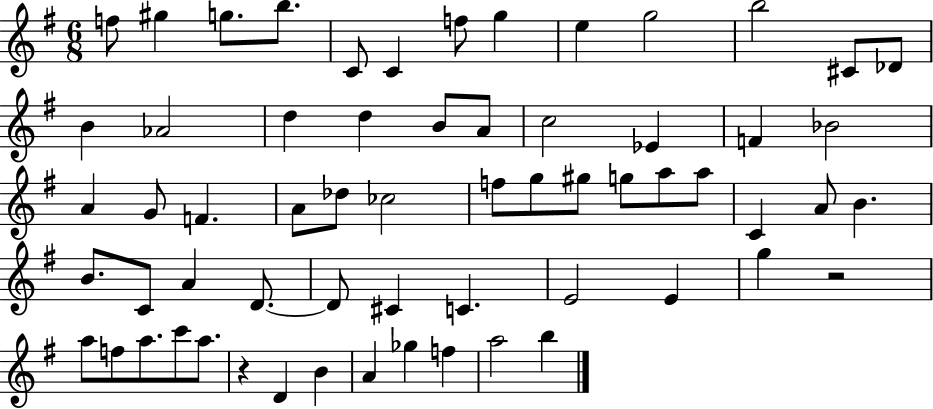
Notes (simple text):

F5/e G#5/q G5/e. B5/e. C4/e C4/q F5/e G5/q E5/q G5/h B5/h C#4/e Db4/e B4/q Ab4/h D5/q D5/q B4/e A4/e C5/h Eb4/q F4/q Bb4/h A4/q G4/e F4/q. A4/e Db5/e Cb5/h F5/e G5/e G#5/e G5/e A5/e A5/e C4/q A4/e B4/q. B4/e. C4/e A4/q D4/e. D4/e C#4/q C4/q. E4/h E4/q G5/q R/h A5/e F5/e A5/e. C6/e A5/e. R/q D4/q B4/q A4/q Gb5/q F5/q A5/h B5/q